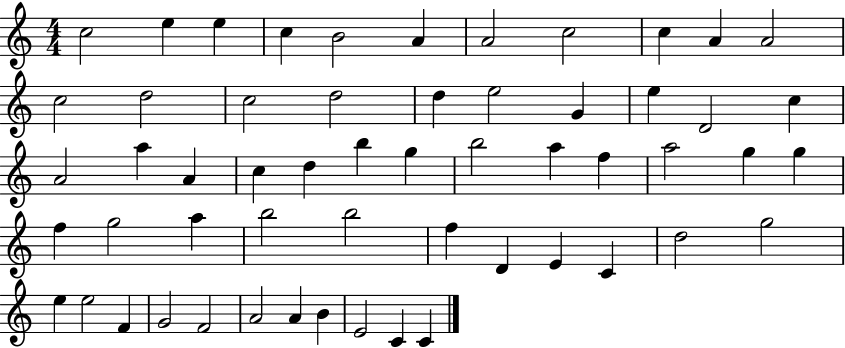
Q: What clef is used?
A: treble